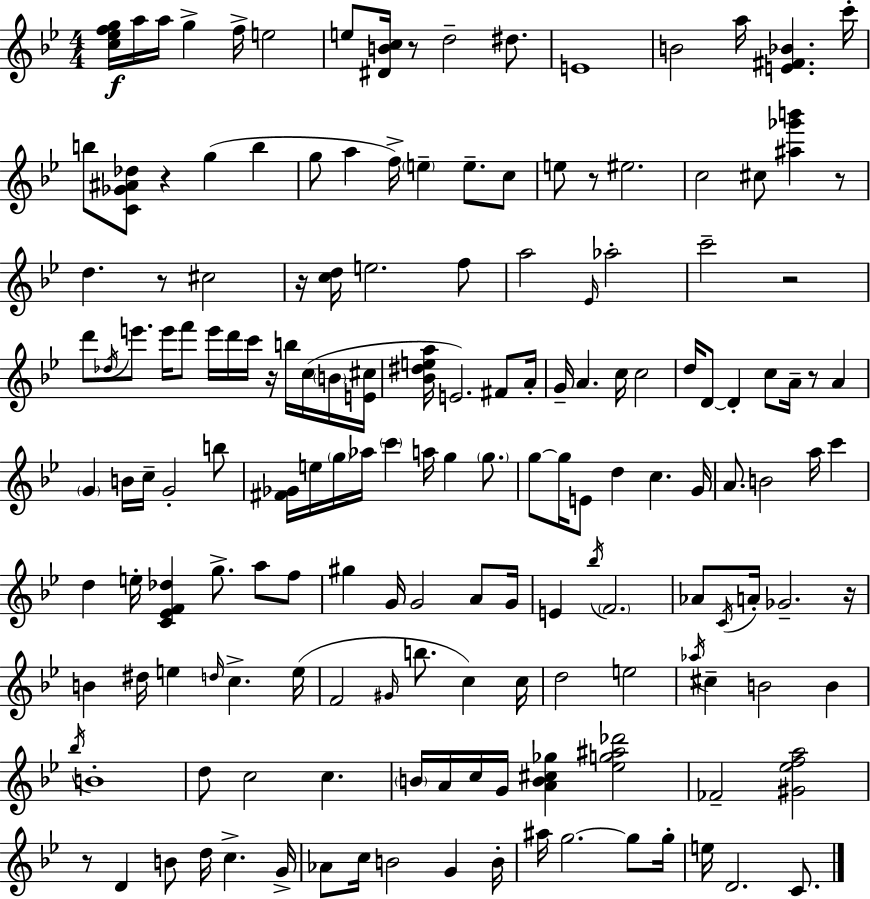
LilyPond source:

{
  \clef treble
  \numericTimeSignature
  \time 4/4
  \key bes \major
  <c'' ees'' f'' g''>16\f a''16 a''16 g''4-> f''16-> e''2 | e''8 <dis' b' c''>16 r8 d''2-- dis''8. | e'1 | b'2 a''16 <e' fis' bes'>4. c'''16-. | \break b''8 <c' ges' ais' des''>8 r4 g''4( b''4 | g''8 a''4 f''16->) \parenthesize e''4-- e''8.-- c''8 | e''8 r8 eis''2. | c''2 cis''8 <ais'' ges''' b'''>4 r8 | \break d''4. r8 cis''2 | r16 <c'' d''>16 e''2. f''8 | a''2 \grace { ees'16 } aes''2-. | c'''2-- r2 | \break d'''8 \acciaccatura { des''16 } e'''8. e'''16 f'''8 e'''16 d'''16 c'''16 r16 b''16 c''16( \parenthesize b'16 <e' cis''>16 | <bes' dis'' e'' a''>16 e'2.) fis'8 a'16-. | g'16-- a'4. c''16 c''2 | d''16 d'8~ d'4-. c''8 a'16-- r8 a'4 | \break \parenthesize g'4 b'16 c''16-- g'2-. b''8 | <fis' ges'>16 e''16 \parenthesize g''16 aes''16 \parenthesize c'''4 a''16 g''4 \parenthesize g''8. | g''8~ g''16 e'8 d''4 c''4. g'16 | a'8. b'2 a''16 c'''4 | \break d''4 e''16-. <c' ees' f' des''>4 g''8.-> a''8 f''8 | gis''4 g'16 g'2 a'8 g'16 | e'4 \acciaccatura { bes''16 } \parenthesize f'2. | aes'8 \acciaccatura { c'16 } a'16-. ges'2.-- r16 | \break b'4 dis''16 e''4 \grace { d''16 } c''4.-> e''16( | f'2 \grace { gis'16 } b''8. c''4) c''16 | d''2 e''2 | \acciaccatura { aes''16 } cis''4-- b'2 b'4 | \break \acciaccatura { bes''16 } b'1-. | d''8 c''2 c''4. | \parenthesize b'16 a'16 c''16 g'16 <a' b' cis'' ges''>4 <ees'' g'' ais'' des'''>2 | fes'2-- <gis' ees'' f'' a''>2 | \break r8 d'4 b'8 d''16 c''4.-> g'16-> | aes'8 c''16 b'2 g'4 b'16-. | ais''16 g''2.~ g''8 g''16-. | e''16 d'2. c'8. | \break \bar "|."
}